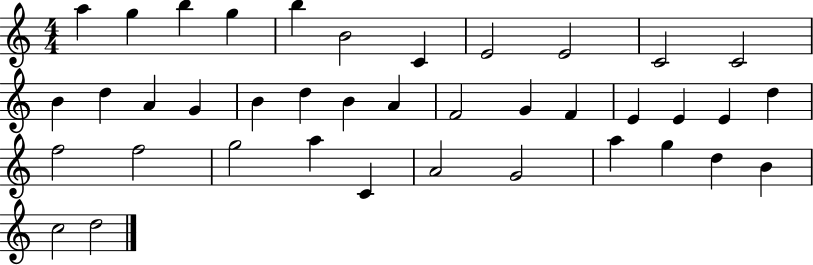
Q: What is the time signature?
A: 4/4